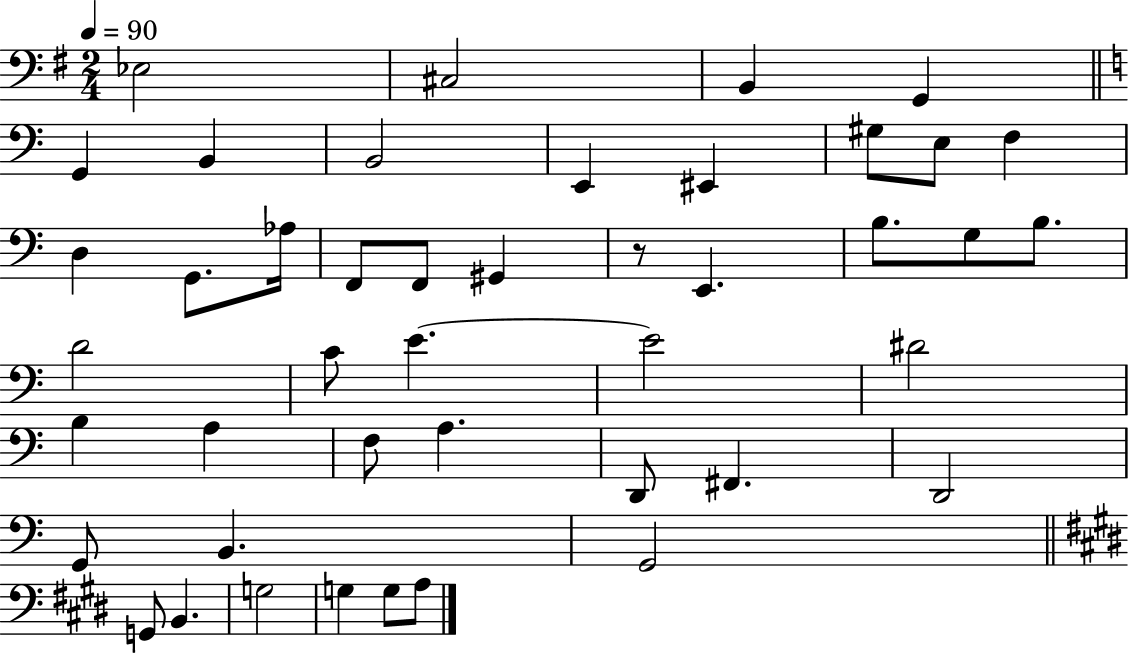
X:1
T:
M:2/4
L:1/8
Q:1/4=90
K:G clef=bass
_E,4 | ^C,4 | B,,2 G,,2 ||
K:Am clef=bass
G,,2 B,,2 | B,,4 | E,,2 ^E,,2 | ^G, E, F,2 |
D,2 G,,3/2 _A,/2 | F,, F,, ^G,,2 | z E,,3 | B,3/2 G, B,3/2 |
D4 | C E3- | E4 | ^D4 |
B,2 A,2 | F, A,3 | D,, ^F,,3 | D,,4 |
G,, B,,3 | G,,4 ||
K:E clef=bass
=G,, B,,3 | =G,4 | =G,2 =G, A, |]